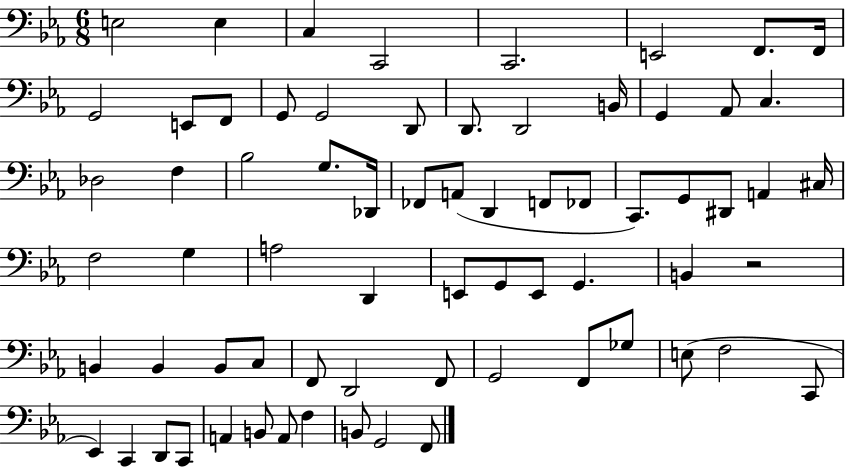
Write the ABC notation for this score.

X:1
T:
M:6/8
L:1/8
K:Eb clef=bass
=E,4 =E,2 | C,2 C,,4 | C,,6 | =E,,4 F,,3/2 F,,/2 |
G,,4 =E,, F,, | G,, G,,4 D,, | D,,3/2 D,,4 =B,,/2 | G,,2 A,, C,3 |
_D,4 F,2 | B,4 G,3/2 _D,,/2 | _F,, (=A,, D,,2 =F,, _F,, | C,,3/2) G,, ^D,, =A,,2 ^C,/2 |
F,4 G,2 | =A,4 D,,2 | =E,, G,, =E,, G,,3 | =B,,2 z4 |
=B,,2 =B,,2 =B,, C, | F,, D,,4 F,, | G,,4 F,, _G, | (=E, F,4 C,, |
E,,2) C,,2 D,, C,, | =A,,2 =B,, =A,, F,2 | =B,, G,,4 F,, |]